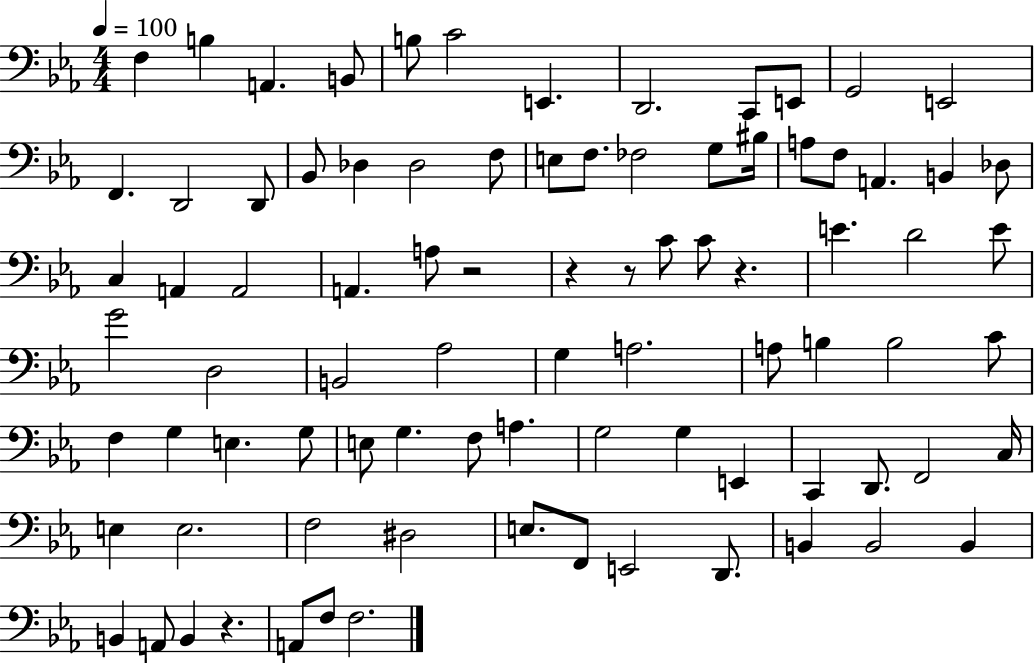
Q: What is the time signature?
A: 4/4